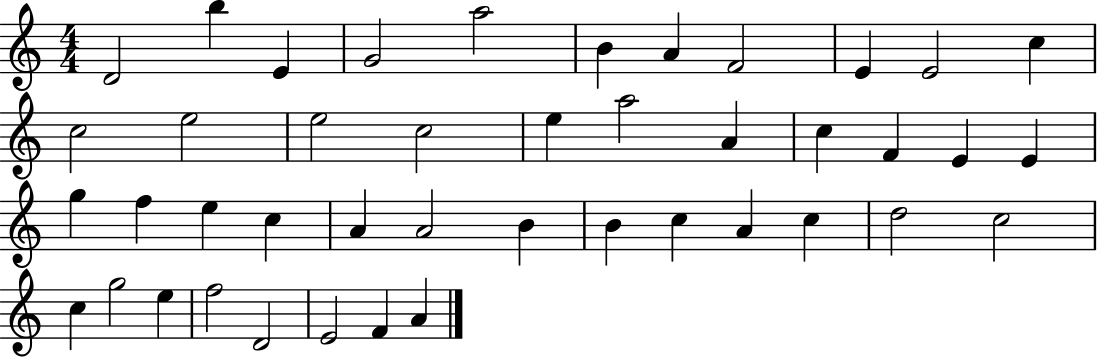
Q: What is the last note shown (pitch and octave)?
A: A4